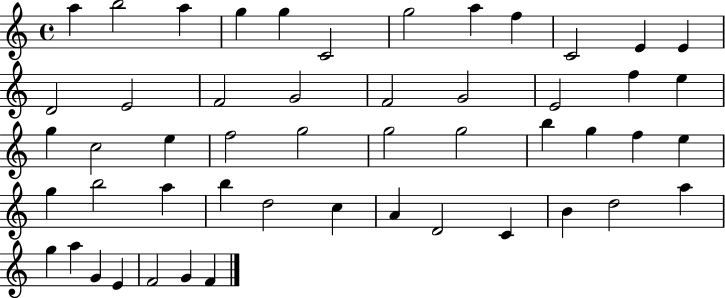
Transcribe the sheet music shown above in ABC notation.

X:1
T:
M:C
L:1/8
K:C
a2 b4 a2 | g2 g2 C4 | g4 a2 f2 | C4 E2 E2 |
D4 E4 | F4 G4 | F4 G4 | E4 f2 e2 |
g2 c4 e2 | f4 g4 | g4 g4 | b2 g2 f2 e2 |
g2 b4 a2 | b2 d4 c2 | A2 D4 C2 | B2 d4 a2 |
g2 a2 G2 E2 | F4 G2 F2 |]